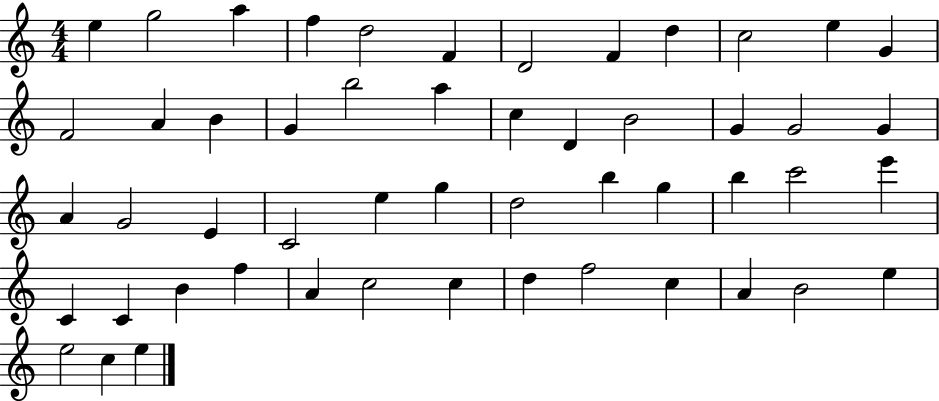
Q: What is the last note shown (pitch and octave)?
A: E5